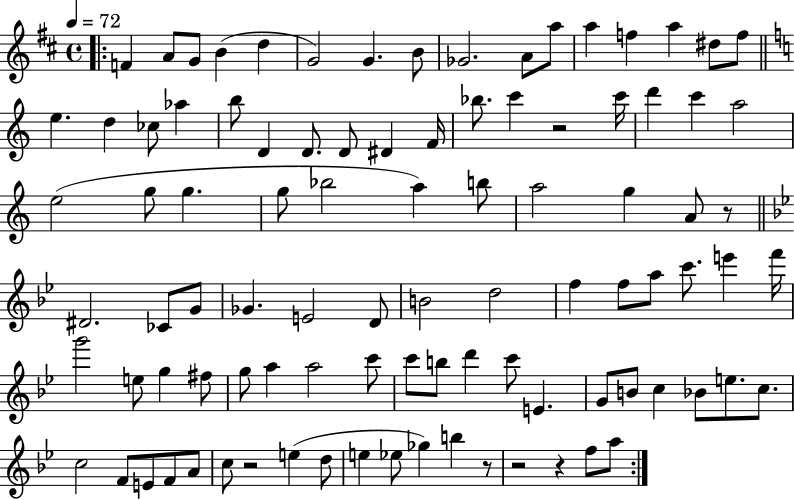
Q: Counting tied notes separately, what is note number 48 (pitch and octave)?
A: D4